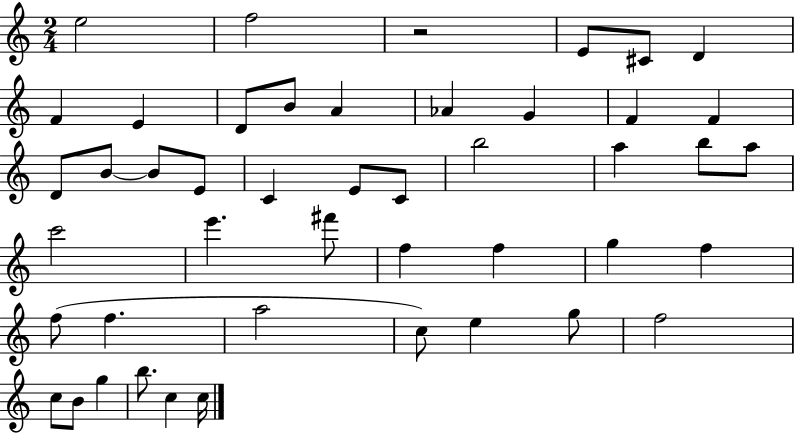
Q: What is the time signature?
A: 2/4